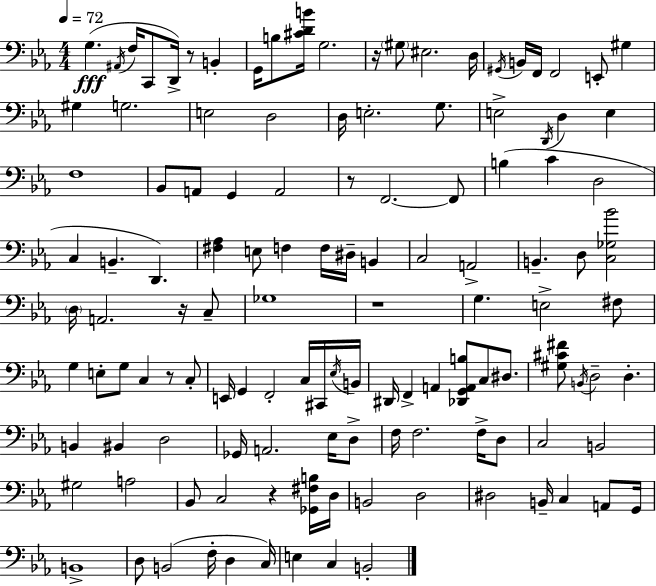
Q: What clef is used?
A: bass